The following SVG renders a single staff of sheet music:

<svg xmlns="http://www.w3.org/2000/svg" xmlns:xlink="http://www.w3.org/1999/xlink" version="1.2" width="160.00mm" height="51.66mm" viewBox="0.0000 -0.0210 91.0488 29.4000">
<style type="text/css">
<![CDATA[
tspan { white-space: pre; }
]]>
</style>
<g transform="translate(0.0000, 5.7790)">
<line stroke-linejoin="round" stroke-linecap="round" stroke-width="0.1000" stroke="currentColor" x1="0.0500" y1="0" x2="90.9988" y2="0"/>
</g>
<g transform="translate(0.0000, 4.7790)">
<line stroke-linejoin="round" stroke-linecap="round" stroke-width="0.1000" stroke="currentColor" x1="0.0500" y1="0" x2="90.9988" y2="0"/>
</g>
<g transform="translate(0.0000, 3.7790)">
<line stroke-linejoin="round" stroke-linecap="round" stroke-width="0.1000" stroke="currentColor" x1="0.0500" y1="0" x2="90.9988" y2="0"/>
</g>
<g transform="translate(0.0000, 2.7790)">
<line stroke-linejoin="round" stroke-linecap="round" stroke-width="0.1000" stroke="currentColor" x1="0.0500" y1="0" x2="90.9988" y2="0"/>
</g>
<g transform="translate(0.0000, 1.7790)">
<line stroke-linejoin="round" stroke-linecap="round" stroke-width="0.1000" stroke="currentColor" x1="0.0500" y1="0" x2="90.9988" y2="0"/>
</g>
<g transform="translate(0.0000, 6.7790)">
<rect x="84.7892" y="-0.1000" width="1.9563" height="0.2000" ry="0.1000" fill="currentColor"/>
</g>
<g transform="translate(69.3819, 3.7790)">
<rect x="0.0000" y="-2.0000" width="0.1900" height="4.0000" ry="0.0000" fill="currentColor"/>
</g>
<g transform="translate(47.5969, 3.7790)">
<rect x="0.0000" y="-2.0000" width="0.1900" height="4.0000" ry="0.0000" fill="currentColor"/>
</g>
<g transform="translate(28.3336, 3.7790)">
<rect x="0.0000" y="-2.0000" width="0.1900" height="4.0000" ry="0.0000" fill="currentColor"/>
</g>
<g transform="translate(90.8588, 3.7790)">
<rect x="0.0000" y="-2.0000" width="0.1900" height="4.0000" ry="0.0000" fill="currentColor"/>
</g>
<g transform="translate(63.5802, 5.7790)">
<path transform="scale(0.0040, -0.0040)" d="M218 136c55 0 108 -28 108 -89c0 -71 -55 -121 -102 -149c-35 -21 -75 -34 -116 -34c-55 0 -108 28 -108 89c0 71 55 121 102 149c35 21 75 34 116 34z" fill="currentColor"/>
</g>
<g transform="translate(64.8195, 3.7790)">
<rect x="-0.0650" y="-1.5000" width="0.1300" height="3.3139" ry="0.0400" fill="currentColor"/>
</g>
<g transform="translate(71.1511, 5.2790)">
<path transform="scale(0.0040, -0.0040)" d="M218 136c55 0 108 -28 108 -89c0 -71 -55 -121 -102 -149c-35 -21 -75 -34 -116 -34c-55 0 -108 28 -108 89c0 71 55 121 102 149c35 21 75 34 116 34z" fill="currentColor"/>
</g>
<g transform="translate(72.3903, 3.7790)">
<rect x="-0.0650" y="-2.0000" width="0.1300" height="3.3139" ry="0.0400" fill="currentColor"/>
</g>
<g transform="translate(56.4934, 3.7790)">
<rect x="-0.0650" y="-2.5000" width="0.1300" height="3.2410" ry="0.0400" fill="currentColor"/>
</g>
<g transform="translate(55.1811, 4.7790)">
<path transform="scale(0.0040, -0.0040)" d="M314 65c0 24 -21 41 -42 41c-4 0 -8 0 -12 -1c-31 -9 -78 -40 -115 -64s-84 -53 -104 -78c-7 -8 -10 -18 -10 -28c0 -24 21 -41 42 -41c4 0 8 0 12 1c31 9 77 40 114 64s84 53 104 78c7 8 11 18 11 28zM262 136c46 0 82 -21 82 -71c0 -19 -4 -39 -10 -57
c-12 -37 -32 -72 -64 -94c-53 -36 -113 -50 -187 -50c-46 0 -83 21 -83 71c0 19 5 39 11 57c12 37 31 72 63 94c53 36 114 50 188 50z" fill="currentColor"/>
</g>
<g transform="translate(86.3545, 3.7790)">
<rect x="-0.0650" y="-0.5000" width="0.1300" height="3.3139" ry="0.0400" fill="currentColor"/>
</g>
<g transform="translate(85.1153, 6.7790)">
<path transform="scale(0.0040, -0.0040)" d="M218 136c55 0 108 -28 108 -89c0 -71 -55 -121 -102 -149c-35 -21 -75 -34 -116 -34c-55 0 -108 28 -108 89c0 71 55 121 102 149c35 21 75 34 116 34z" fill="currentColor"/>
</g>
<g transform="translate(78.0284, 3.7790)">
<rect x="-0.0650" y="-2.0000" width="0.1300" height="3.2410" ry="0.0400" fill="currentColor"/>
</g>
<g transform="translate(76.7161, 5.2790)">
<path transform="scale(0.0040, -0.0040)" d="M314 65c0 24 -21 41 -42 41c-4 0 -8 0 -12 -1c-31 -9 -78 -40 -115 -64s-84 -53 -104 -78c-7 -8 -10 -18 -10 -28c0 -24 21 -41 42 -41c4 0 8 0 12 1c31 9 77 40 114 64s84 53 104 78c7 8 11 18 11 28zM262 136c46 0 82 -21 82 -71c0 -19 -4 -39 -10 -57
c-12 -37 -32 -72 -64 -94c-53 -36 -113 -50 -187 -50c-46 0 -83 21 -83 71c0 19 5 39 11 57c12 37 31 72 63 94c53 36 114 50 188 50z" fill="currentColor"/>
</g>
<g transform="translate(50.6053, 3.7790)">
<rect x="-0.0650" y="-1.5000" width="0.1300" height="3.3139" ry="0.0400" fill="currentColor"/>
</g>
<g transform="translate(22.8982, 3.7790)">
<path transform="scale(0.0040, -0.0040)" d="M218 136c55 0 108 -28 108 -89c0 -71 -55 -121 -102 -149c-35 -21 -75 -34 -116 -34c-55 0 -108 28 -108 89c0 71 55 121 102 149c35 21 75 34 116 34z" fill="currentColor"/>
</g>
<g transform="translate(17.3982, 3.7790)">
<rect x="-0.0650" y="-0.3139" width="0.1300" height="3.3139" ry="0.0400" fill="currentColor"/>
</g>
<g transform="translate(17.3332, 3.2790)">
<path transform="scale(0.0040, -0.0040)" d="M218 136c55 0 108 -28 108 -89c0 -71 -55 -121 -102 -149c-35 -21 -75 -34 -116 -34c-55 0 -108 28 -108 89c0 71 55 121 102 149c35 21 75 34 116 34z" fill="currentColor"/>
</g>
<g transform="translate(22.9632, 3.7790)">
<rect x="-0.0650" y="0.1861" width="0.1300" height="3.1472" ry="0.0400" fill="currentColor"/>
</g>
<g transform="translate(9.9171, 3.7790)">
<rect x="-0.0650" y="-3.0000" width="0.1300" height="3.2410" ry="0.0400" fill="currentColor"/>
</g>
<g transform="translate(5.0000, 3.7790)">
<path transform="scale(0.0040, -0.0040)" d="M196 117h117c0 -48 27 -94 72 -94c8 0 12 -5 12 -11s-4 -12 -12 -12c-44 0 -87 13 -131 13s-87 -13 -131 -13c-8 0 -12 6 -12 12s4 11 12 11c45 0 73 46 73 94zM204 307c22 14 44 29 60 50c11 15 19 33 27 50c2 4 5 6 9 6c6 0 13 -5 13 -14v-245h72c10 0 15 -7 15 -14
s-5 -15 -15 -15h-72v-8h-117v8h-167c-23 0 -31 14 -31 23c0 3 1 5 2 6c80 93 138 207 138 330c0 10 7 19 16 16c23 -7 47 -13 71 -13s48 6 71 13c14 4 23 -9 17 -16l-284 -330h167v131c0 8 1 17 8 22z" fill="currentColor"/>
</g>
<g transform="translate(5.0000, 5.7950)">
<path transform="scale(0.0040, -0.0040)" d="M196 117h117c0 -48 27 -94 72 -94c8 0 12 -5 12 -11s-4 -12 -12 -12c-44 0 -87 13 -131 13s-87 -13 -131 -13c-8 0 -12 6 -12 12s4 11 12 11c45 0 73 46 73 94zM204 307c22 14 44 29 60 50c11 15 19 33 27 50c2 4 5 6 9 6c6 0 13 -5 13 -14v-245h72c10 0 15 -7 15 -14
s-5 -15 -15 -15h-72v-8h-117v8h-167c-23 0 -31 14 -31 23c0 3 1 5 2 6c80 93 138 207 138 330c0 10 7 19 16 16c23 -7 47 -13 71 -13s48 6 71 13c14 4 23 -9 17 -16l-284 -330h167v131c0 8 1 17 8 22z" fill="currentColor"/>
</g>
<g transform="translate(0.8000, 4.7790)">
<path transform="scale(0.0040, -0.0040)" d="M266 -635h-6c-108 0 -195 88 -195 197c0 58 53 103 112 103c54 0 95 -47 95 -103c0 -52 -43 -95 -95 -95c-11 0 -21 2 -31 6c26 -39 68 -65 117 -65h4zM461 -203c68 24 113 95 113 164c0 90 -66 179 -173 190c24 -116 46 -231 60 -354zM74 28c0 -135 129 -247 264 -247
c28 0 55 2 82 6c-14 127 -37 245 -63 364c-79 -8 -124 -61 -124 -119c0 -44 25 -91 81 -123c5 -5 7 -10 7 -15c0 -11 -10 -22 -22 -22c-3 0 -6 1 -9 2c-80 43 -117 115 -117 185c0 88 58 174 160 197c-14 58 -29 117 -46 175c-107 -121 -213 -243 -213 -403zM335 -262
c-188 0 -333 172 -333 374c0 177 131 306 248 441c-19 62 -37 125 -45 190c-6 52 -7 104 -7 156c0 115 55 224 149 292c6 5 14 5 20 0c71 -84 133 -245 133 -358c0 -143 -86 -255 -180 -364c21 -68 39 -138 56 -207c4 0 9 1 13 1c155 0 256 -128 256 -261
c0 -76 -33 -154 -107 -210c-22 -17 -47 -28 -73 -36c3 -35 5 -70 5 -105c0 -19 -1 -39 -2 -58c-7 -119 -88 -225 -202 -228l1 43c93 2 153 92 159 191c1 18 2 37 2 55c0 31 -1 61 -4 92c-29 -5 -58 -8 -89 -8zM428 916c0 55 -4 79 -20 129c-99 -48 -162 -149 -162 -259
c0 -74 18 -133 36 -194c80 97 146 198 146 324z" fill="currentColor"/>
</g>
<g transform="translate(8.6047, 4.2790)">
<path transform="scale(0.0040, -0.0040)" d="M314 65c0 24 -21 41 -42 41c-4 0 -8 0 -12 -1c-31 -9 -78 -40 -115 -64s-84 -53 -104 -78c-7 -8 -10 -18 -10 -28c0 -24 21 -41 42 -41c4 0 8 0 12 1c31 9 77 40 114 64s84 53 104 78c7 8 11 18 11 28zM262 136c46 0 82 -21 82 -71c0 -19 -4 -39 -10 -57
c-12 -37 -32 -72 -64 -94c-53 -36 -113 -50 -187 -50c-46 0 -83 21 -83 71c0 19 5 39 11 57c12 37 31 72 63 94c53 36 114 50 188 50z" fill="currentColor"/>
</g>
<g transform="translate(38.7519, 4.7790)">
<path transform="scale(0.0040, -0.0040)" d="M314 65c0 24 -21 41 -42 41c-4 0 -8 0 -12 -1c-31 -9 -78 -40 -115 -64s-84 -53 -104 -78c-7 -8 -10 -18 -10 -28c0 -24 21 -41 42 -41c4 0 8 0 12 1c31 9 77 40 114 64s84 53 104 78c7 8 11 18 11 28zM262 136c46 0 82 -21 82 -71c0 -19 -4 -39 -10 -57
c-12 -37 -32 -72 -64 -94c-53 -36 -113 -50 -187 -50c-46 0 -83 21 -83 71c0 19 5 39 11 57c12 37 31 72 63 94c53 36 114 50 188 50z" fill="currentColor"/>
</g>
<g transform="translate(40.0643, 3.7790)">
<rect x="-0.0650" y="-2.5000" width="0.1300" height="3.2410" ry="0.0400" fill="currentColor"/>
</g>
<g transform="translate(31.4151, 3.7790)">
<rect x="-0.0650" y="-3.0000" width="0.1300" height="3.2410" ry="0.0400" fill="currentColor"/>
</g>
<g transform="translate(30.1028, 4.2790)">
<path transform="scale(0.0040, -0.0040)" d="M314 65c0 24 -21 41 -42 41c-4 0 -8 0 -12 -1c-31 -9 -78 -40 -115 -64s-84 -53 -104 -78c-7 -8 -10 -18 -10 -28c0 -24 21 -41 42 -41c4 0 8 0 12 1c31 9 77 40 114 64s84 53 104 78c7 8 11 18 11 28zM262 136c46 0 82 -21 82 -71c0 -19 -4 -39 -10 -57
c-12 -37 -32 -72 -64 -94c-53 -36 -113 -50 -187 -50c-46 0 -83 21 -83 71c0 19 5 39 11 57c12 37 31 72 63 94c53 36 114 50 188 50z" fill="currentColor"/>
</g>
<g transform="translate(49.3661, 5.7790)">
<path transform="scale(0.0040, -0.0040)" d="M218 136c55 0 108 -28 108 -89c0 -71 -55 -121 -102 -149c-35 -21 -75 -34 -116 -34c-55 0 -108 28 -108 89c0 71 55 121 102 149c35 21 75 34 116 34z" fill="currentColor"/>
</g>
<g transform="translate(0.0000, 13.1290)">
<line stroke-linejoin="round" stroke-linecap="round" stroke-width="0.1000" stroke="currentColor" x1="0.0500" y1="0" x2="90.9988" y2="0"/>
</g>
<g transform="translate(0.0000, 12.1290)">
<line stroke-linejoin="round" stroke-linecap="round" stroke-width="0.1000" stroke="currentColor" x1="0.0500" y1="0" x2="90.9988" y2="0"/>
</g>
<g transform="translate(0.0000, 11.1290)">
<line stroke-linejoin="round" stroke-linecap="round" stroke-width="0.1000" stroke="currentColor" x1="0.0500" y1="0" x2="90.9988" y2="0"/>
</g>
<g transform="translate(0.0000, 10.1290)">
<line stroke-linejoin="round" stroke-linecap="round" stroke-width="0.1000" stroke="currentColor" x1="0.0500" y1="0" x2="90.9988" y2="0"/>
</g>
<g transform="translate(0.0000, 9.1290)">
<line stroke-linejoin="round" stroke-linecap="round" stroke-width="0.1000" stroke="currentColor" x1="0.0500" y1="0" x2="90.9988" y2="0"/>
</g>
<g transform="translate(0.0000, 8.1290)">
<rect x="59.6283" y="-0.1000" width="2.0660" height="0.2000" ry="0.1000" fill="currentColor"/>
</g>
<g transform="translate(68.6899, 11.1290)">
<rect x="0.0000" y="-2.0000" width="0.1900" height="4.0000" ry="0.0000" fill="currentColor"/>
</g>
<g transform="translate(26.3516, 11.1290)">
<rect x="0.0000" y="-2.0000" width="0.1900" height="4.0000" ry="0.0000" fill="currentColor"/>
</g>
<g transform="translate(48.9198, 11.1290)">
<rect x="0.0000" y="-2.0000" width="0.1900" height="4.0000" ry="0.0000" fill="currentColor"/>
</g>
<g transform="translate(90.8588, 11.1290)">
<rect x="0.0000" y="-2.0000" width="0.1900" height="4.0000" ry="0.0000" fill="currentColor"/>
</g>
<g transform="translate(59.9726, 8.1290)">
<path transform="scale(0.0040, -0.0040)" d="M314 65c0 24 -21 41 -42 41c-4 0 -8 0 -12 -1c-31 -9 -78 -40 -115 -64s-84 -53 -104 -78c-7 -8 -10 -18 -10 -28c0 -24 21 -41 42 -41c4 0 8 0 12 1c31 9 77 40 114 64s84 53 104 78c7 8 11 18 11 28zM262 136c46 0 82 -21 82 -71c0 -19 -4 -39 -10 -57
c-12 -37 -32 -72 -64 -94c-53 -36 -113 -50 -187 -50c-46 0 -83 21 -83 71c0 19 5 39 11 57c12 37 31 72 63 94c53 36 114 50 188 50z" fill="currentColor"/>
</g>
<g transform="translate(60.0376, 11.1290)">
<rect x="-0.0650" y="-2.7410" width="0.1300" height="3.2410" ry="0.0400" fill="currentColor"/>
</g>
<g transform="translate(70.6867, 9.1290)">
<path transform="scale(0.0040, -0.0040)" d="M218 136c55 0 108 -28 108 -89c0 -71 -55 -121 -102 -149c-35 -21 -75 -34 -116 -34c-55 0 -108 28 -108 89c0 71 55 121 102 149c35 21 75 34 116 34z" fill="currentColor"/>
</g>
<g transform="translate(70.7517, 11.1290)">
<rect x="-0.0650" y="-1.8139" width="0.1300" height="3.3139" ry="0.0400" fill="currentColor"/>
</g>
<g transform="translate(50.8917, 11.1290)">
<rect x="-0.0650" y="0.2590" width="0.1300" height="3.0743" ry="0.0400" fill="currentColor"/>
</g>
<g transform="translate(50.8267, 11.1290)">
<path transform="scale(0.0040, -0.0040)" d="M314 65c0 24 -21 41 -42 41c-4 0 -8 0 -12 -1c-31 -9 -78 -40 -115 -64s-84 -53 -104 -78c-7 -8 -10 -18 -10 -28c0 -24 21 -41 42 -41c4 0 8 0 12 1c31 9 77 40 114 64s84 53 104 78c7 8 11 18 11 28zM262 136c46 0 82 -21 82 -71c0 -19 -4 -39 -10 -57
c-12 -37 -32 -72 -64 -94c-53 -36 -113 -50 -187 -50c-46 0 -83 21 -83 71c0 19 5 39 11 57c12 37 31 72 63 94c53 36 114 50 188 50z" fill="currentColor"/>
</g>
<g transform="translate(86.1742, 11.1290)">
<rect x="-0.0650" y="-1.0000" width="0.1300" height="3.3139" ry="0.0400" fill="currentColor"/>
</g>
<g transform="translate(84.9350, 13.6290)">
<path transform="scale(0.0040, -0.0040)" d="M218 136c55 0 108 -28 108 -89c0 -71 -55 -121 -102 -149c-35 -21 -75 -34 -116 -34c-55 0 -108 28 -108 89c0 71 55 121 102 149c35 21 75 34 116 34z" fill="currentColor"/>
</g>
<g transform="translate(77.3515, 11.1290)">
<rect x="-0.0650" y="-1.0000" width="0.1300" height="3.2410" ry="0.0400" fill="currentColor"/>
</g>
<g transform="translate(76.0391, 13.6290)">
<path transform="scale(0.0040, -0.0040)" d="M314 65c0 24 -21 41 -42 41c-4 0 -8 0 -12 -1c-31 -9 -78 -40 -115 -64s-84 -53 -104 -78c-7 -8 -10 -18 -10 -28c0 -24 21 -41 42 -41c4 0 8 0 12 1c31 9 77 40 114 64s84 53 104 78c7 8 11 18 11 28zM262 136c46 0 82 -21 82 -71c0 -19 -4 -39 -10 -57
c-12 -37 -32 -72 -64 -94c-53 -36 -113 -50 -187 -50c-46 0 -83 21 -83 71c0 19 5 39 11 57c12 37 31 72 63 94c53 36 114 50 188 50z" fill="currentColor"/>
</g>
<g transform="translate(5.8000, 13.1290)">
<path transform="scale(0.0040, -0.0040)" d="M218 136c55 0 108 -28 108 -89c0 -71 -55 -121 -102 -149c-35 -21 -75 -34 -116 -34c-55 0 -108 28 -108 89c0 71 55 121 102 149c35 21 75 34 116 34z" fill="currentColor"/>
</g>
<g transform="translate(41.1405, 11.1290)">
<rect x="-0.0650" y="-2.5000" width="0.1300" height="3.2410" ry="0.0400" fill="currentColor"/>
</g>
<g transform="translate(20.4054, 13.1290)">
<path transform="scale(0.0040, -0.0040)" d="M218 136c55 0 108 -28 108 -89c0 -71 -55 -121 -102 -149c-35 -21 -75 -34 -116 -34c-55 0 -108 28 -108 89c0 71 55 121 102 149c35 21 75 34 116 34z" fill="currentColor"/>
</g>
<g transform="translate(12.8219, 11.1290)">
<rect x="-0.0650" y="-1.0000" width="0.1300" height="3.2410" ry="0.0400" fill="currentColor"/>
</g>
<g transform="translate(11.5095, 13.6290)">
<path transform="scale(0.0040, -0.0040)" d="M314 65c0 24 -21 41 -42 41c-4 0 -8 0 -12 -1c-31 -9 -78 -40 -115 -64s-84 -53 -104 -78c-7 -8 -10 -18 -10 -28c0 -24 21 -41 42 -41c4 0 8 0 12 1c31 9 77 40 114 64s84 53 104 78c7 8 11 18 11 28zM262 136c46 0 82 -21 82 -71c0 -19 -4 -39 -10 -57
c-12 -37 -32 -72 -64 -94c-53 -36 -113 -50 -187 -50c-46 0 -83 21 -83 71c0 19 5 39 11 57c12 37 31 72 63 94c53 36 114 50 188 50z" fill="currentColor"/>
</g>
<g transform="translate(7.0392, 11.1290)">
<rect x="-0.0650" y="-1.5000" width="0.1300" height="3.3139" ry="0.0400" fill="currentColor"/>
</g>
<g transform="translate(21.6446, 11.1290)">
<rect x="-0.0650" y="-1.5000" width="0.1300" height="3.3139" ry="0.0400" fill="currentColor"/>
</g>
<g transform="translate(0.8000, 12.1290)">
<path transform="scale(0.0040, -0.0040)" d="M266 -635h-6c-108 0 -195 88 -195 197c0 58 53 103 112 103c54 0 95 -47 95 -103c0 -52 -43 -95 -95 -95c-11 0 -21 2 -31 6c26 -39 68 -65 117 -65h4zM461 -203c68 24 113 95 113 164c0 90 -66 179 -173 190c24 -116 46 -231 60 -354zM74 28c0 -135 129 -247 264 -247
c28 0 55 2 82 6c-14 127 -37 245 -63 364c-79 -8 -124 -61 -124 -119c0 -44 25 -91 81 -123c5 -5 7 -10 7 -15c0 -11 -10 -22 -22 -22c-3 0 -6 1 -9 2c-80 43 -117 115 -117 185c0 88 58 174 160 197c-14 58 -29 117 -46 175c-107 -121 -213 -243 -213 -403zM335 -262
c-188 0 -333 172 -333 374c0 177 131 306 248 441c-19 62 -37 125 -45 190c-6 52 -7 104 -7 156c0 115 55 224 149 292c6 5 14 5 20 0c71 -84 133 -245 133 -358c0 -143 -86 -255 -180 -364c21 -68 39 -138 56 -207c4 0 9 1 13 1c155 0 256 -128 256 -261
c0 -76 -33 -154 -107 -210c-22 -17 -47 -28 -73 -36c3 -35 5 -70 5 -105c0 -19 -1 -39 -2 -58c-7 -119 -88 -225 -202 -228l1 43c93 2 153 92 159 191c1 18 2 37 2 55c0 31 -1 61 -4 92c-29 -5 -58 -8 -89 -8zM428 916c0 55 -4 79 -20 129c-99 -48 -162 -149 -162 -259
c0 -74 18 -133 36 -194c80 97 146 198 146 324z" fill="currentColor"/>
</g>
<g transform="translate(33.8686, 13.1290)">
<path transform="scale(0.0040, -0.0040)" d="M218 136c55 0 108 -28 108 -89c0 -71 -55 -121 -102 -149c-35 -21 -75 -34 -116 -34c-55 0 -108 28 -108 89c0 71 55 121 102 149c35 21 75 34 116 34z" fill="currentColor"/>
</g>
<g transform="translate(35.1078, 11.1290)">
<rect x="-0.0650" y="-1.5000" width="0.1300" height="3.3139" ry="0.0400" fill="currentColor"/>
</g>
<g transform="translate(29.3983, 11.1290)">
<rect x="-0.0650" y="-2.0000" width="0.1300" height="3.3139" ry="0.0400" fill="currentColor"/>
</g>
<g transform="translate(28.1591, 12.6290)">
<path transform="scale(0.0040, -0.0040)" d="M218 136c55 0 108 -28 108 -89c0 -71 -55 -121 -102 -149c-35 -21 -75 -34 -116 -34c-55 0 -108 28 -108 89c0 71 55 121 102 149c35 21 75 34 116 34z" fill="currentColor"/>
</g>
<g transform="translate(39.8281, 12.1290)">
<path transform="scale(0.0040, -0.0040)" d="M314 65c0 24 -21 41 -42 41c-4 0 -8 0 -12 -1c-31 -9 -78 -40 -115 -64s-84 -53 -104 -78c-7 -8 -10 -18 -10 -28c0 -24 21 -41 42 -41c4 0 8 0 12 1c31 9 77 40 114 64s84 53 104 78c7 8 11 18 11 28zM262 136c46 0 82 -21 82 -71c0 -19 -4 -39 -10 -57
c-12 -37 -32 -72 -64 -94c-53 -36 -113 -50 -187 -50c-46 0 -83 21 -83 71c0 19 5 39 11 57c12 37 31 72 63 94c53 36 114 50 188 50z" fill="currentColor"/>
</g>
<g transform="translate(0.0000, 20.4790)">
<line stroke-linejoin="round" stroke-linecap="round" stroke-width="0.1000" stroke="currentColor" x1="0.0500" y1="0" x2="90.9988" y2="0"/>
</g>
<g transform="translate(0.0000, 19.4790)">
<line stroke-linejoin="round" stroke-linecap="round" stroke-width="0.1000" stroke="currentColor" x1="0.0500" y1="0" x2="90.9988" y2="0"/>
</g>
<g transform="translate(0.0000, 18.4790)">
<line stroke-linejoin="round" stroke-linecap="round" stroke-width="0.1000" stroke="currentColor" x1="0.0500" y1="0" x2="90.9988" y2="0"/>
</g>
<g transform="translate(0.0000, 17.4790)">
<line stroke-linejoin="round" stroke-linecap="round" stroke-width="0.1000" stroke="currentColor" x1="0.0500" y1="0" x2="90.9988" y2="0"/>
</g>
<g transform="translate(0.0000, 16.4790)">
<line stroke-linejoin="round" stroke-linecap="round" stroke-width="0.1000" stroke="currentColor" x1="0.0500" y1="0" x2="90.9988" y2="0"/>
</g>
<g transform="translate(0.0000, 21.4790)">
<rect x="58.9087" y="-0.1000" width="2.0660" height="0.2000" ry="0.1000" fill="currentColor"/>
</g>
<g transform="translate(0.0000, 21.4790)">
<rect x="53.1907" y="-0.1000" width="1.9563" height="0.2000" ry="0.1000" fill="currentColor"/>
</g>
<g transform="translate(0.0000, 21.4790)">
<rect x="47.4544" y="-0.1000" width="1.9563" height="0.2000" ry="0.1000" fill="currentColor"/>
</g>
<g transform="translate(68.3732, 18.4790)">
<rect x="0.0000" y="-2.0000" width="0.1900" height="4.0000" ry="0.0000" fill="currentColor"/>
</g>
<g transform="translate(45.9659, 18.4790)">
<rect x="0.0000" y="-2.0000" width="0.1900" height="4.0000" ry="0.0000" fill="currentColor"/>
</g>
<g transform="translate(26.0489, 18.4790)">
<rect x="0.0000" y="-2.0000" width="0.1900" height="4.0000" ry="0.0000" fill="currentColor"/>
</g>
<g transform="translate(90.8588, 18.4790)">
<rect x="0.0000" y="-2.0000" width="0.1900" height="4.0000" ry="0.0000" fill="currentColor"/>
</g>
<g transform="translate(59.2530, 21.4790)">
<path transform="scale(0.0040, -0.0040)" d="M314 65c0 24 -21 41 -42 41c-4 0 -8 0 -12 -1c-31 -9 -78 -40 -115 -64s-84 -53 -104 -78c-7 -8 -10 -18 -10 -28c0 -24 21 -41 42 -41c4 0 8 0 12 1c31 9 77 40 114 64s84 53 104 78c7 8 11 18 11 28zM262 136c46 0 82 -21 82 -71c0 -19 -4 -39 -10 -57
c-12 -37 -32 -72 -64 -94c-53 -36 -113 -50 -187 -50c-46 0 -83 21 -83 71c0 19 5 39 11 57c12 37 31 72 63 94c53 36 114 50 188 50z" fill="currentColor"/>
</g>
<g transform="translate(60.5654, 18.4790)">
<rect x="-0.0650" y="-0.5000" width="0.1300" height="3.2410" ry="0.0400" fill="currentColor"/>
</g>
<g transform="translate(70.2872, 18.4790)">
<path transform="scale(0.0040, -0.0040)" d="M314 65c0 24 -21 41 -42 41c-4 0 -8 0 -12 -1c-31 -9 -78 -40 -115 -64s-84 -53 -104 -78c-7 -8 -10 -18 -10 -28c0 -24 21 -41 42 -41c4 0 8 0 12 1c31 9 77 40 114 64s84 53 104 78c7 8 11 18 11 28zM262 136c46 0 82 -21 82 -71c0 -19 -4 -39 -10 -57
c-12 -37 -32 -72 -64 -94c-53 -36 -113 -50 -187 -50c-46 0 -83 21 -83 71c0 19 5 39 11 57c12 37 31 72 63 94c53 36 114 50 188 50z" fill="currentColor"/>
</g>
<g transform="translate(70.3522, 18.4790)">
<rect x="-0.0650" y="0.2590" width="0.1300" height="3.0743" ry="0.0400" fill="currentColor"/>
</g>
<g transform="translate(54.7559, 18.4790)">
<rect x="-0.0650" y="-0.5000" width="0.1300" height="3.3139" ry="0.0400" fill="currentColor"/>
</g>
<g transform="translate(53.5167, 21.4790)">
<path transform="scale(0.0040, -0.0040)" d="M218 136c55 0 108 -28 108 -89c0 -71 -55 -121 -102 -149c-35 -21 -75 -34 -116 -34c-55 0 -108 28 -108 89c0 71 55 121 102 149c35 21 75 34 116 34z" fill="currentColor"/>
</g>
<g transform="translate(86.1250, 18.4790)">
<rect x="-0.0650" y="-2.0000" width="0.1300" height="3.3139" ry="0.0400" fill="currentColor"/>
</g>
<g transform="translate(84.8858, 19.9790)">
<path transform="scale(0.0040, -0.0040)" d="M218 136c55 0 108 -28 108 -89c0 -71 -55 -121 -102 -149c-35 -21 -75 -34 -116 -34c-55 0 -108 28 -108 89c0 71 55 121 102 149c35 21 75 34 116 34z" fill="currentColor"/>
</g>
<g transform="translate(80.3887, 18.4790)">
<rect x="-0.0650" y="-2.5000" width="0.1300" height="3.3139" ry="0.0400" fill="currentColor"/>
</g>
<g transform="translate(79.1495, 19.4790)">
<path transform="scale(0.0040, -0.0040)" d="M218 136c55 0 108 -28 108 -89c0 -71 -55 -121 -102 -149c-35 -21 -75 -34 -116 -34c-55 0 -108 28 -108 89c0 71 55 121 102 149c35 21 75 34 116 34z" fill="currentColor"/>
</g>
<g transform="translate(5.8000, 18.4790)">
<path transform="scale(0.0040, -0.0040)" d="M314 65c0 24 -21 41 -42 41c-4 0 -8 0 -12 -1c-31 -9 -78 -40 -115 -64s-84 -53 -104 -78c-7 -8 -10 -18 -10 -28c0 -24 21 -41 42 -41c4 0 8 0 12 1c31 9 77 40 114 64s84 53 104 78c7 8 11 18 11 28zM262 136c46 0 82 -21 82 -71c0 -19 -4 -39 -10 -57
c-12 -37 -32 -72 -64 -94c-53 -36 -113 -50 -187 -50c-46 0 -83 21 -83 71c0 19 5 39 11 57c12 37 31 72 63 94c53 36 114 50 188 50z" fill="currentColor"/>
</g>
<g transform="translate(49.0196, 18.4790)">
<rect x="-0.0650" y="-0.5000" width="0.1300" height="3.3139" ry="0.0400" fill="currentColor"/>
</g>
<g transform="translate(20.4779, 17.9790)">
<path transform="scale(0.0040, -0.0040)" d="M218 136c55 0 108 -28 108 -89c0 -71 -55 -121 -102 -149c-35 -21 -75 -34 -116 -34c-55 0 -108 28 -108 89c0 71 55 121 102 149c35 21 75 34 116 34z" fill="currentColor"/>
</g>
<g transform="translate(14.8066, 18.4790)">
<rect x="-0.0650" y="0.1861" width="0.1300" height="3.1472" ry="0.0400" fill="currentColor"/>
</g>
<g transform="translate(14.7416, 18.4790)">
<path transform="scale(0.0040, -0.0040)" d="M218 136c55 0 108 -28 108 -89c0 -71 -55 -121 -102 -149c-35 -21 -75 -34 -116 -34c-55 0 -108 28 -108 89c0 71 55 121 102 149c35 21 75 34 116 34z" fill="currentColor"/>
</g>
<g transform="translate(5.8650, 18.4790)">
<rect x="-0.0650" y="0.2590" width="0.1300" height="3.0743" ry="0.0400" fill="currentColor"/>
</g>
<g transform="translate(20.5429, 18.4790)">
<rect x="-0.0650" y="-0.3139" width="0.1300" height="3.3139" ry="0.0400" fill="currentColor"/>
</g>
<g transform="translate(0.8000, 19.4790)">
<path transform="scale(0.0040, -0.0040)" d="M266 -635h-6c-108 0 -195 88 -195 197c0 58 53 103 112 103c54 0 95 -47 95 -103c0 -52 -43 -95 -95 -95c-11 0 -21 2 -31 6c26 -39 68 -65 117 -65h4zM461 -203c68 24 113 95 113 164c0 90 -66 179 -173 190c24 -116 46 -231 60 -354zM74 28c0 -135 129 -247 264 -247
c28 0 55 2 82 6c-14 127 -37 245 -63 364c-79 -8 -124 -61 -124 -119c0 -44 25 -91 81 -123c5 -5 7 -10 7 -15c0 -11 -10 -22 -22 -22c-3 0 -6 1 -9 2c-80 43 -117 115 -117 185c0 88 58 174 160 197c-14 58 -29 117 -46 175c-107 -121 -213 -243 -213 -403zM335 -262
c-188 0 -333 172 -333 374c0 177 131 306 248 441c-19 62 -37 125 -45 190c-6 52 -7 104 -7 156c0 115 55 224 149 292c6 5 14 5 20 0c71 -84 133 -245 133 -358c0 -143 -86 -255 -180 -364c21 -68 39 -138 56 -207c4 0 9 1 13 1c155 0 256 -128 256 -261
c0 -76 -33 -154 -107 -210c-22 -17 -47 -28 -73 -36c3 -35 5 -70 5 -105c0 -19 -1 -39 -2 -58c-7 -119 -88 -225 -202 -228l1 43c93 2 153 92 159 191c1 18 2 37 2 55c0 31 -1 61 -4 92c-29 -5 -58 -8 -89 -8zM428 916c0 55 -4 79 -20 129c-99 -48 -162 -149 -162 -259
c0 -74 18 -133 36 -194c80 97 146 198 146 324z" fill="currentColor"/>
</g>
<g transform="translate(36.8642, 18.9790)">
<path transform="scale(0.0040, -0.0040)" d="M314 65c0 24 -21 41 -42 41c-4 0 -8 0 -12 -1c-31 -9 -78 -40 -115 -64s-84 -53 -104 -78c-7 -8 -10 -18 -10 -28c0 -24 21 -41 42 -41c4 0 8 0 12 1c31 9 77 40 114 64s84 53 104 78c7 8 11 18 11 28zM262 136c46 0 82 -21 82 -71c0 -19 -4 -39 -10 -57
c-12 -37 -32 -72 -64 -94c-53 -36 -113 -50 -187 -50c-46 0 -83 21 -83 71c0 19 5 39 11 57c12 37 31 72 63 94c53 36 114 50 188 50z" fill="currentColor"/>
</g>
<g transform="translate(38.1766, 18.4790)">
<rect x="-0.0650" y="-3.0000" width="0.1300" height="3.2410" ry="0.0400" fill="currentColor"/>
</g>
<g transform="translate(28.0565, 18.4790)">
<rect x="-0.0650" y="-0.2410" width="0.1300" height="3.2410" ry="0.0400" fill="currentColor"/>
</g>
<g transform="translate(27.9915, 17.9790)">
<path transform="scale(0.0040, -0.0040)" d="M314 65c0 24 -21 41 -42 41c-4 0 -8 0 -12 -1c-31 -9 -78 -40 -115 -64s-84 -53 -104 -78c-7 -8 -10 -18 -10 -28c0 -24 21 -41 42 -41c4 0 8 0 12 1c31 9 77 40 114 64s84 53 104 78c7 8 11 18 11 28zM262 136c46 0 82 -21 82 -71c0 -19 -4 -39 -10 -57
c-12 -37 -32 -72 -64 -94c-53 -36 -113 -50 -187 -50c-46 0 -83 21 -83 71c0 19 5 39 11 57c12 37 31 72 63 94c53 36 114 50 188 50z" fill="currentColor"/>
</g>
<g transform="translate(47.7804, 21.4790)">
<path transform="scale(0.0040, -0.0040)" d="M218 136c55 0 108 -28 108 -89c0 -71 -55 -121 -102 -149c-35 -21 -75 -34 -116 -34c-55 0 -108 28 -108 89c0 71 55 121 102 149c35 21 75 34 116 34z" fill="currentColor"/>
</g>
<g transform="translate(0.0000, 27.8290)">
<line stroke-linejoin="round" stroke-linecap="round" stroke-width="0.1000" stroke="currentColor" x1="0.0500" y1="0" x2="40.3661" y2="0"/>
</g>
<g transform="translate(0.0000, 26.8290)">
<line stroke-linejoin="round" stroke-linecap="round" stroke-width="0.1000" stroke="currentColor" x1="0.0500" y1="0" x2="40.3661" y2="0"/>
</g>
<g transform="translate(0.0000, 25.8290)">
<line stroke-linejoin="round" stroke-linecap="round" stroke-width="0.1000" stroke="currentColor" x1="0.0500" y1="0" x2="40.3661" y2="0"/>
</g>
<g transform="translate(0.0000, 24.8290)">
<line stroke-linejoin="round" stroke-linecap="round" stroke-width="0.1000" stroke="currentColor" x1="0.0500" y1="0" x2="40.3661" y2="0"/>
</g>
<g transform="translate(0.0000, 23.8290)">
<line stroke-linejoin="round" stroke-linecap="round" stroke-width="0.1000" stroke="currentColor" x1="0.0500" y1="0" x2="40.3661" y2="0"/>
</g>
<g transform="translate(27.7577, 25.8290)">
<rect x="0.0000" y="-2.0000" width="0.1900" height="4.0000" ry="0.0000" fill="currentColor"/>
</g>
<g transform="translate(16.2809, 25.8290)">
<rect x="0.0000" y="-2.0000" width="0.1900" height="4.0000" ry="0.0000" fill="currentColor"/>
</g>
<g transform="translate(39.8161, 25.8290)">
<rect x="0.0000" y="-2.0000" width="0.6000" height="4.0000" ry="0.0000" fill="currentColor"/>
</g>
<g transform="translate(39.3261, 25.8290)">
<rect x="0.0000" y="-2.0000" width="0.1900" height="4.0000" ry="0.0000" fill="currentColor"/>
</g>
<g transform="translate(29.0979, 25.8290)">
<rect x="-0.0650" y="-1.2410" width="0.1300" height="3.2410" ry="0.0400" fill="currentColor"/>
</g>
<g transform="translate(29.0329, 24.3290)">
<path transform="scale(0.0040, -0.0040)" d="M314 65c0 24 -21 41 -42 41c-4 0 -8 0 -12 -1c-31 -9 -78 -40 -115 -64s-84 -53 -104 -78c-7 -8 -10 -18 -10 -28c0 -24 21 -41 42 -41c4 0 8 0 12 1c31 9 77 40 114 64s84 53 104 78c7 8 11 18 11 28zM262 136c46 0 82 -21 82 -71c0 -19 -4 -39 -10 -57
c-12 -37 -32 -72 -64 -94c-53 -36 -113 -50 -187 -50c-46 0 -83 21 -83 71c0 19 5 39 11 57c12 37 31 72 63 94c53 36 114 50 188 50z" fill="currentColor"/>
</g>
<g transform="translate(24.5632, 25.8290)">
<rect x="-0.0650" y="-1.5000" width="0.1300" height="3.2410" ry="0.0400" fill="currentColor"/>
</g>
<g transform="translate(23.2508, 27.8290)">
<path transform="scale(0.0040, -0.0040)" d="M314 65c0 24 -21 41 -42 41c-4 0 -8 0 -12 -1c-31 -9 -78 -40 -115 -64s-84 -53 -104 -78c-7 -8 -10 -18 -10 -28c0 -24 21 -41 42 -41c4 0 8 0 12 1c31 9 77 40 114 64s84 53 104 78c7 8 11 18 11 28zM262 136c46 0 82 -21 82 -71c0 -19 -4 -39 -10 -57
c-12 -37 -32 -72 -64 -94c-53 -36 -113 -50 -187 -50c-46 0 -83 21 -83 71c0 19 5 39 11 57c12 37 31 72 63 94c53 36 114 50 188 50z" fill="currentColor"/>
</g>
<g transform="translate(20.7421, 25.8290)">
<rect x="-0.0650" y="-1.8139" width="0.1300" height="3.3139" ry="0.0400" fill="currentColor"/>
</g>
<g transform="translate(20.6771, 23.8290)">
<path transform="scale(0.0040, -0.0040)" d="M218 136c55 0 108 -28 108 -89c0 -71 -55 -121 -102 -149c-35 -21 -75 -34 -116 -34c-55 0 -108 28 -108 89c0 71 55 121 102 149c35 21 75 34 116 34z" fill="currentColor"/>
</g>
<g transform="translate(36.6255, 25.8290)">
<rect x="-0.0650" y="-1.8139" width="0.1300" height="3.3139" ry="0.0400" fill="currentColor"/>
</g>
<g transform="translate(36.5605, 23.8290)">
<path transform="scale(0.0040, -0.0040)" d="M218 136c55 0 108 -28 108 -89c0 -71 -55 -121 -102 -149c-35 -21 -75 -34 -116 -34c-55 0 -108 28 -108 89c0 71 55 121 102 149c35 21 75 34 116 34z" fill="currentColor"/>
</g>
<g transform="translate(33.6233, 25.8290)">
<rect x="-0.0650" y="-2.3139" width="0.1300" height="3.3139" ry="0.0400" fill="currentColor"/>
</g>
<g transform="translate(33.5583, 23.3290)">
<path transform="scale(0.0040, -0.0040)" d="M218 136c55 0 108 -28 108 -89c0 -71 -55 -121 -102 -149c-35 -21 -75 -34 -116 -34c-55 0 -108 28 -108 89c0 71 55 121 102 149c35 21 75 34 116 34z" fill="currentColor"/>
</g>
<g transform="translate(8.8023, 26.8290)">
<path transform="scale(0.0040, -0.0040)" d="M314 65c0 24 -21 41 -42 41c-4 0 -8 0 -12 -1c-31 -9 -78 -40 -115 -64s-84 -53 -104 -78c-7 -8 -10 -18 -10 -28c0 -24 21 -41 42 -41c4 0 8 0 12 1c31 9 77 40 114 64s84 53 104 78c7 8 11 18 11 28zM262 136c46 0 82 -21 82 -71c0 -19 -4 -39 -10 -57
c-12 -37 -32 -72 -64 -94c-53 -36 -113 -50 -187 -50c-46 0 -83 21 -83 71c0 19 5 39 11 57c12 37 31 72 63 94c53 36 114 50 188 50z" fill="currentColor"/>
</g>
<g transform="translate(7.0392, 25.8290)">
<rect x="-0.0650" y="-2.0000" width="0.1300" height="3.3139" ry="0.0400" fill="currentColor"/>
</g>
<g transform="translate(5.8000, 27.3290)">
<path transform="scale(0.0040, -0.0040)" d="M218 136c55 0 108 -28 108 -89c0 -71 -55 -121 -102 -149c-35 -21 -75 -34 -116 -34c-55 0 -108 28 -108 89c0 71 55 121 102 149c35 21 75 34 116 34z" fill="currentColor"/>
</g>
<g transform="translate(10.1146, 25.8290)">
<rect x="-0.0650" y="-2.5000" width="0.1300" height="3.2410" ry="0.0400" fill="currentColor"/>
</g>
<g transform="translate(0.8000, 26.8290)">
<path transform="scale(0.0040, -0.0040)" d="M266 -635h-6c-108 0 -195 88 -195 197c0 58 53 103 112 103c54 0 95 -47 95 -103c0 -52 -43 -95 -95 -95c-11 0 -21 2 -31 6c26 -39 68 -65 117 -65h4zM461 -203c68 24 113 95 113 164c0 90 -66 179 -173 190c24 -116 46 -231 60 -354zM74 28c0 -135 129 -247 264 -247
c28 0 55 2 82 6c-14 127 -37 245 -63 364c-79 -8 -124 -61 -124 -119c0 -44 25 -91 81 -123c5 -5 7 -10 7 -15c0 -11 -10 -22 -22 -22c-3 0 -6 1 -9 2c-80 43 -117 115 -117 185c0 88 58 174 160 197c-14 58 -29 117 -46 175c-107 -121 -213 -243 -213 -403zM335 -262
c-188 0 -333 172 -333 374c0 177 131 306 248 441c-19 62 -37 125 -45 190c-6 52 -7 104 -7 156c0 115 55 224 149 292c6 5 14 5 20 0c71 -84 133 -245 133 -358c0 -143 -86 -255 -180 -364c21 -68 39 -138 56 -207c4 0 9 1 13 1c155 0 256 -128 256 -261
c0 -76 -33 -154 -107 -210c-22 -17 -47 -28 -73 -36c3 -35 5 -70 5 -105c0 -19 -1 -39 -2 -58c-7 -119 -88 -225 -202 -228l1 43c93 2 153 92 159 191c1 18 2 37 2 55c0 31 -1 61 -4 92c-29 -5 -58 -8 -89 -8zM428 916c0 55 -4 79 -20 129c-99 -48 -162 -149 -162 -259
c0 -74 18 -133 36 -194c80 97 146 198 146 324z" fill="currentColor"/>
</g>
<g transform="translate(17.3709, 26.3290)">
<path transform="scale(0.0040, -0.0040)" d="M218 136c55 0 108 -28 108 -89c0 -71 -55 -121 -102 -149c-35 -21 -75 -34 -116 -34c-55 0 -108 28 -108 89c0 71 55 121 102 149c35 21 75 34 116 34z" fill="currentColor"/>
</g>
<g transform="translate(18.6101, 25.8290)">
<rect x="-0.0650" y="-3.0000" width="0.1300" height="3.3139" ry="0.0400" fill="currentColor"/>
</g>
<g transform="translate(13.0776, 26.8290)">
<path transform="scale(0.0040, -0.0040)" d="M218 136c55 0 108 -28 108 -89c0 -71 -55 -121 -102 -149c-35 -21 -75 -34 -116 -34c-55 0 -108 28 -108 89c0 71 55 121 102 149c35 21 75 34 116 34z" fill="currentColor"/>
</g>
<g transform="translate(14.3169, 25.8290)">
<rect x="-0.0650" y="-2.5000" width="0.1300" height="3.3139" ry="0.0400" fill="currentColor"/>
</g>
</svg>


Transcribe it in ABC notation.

X:1
T:
M:4/4
L:1/8
K:C
A4 c2 B2 | A4 G4 | E2 G4 E2 | F2 F4 C2 |
E2 D4 E2 | F2 E2 G4 | B4 a4 | f2 D4 D2 |
B4 B2 c2 | c4 A4 | C2 C2 C4 | B4 G2 F2 |
F2 G4 G2 | A2 f2 E4 | e4 g2 f2 |]